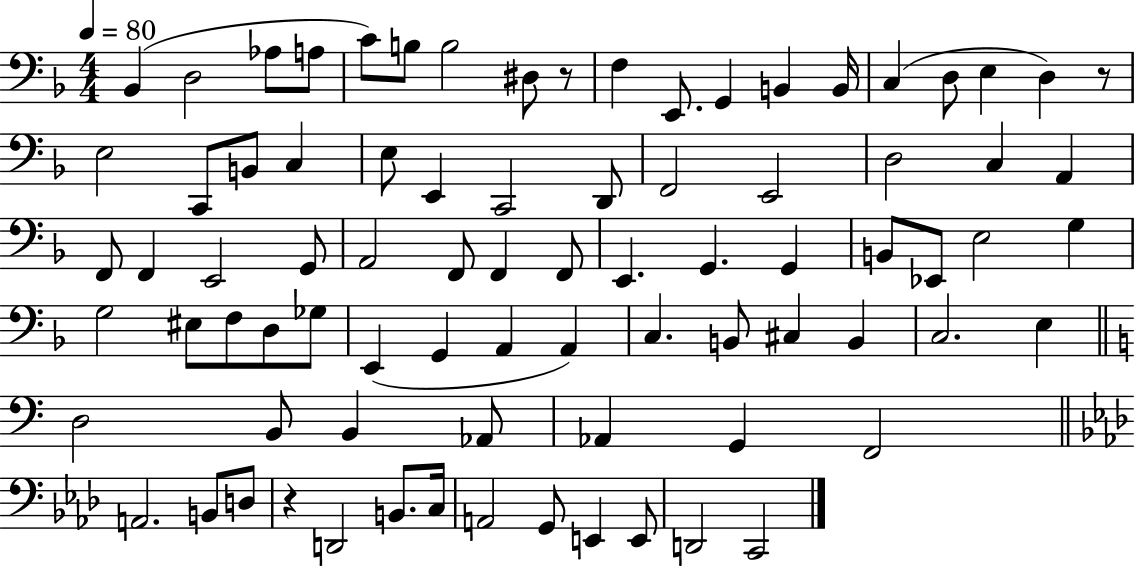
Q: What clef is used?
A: bass